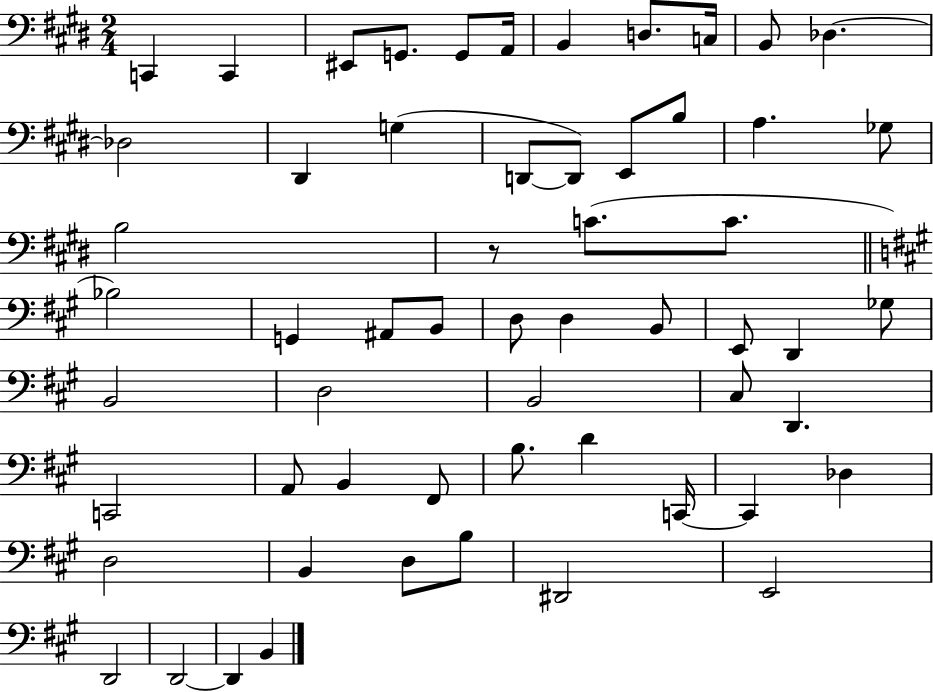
{
  \clef bass
  \numericTimeSignature
  \time 2/4
  \key e \major
  c,4 c,4 | eis,8 g,8. g,8 a,16 | b,4 d8. c16 | b,8 des4.~ | \break des2 | dis,4 g4( | d,8~ d,8) e,8 b8 | a4. ges8 | \break b2 | r8 c'8.( c'8. | \bar "||" \break \key a \major bes2) | g,4 ais,8 b,8 | d8 d4 b,8 | e,8 d,4 ges8 | \break b,2 | d2 | b,2 | cis8 d,4. | \break c,2 | a,8 b,4 fis,8 | b8. d'4 c,16~ | c,4 des4 | \break d2 | b,4 d8 b8 | dis,2 | e,2 | \break d,2 | d,2~ | d,4 b,4 | \bar "|."
}